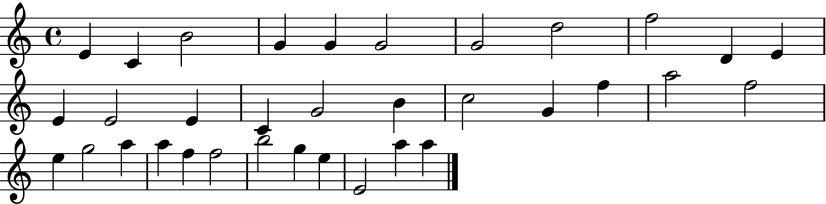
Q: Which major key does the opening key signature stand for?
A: C major